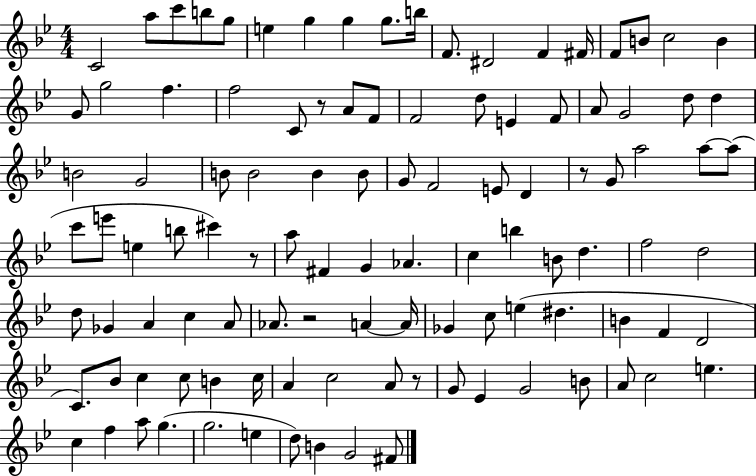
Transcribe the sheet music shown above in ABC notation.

X:1
T:
M:4/4
L:1/8
K:Bb
C4 a c' =b g | =e2 g2 g2 g3/2 =b/2 | F3/2 ^D4 F2 ^F/2 | F =B c4 =B2 |
G g4 f3 | f4 C z A F | F4 d =E2 F | A G4 d d2 |
=B4 G4 | =B =B4 =B2 =B | G F4 =E D2 | z G a4 a- (a |
c' =e' =e2 =b ^c'2) z | a ^F2 G2 _A3 | c2 =b2 =B d3 | f4 d4 |
d _G2 A2 c2 A | _A3/2 z4 =A2- =A/2 | _G2 c (=e2 ^d3 | =B2 F2 D4 |
C3/2) B c2 c =B2 c/2 | A2 c4 A z | G E2 G4 =B | A c4 =e3 |
c2 f2 a (g3 | g6 =e2 | d) =B2 G4 ^F |]